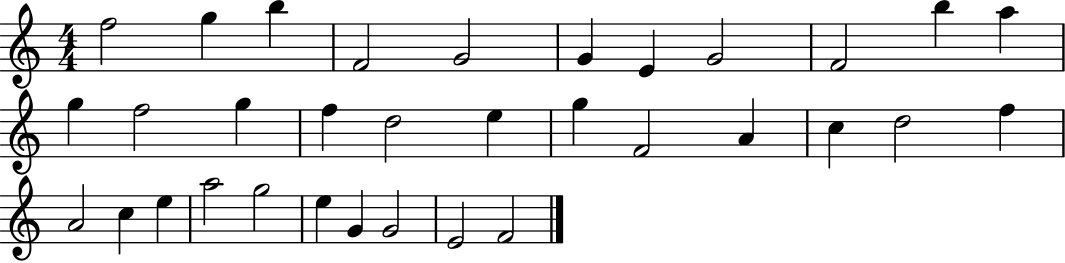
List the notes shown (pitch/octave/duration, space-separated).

F5/h G5/q B5/q F4/h G4/h G4/q E4/q G4/h F4/h B5/q A5/q G5/q F5/h G5/q F5/q D5/h E5/q G5/q F4/h A4/q C5/q D5/h F5/q A4/h C5/q E5/q A5/h G5/h E5/q G4/q G4/h E4/h F4/h